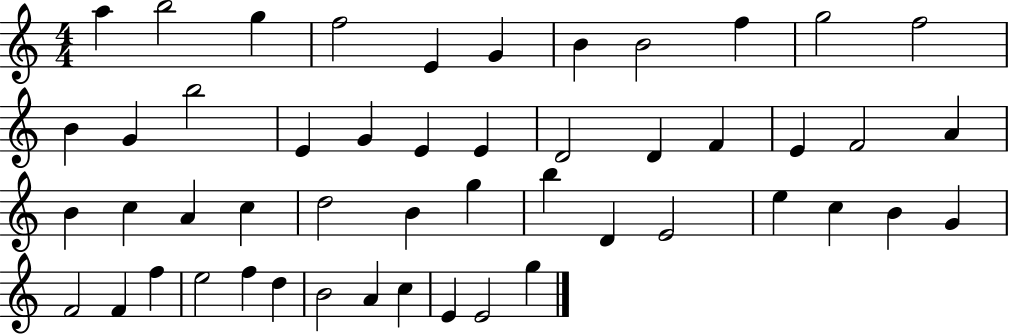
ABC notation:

X:1
T:
M:4/4
L:1/8
K:C
a2 b4 g2 | f4 E2 G2 | B2 B4 f2 | g4 f4 |
B2 G2 b4 | E2 G2 E2 E2 | D4 D2 F2 | E2 F4 A2 |
B2 c2 A2 c2 | d4 B2 g2 | b2 D2 E4 | e2 c2 B2 G2 |
F4 F2 f2 | e4 f2 d2 | B4 A2 c2 | E2 E4 g2 |]